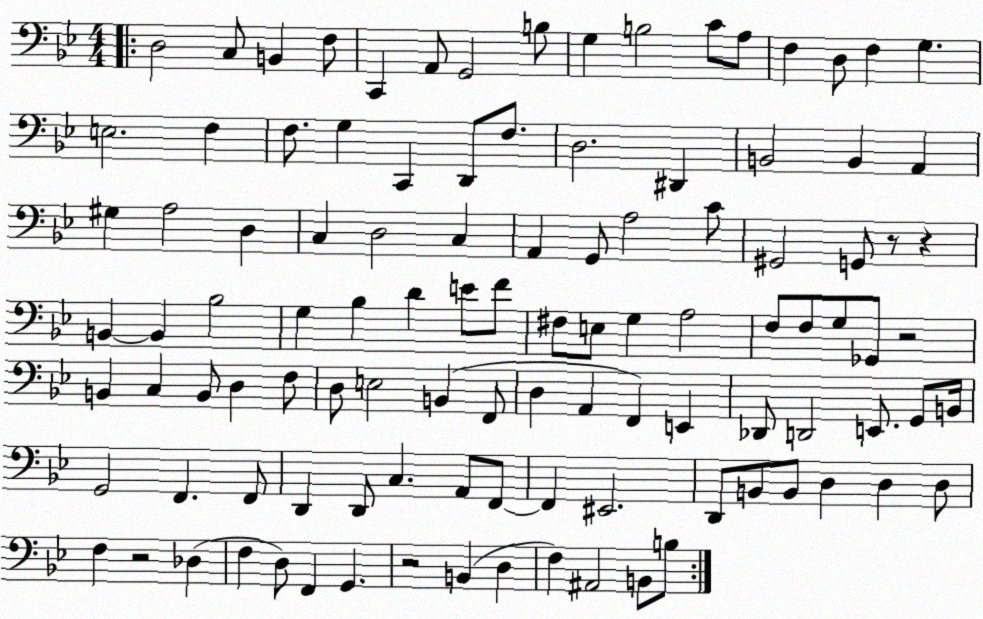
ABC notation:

X:1
T:
M:4/4
L:1/8
K:Bb clef=bass
|: D,4 C, =B,,2 F, | C,,2 A,, G,,4 =B, | G,2 =B,4 C A, | F,2 D, F,2 G,3 |
=E,6 F,2 | F,3/2 G,2 C,,2 D,, F,3/2 | D,6 ^D,,2 | =B,,4 =B,,2 A,,2 |
^G,2 A,4 D,2 | C,2 D,4 C,2 | A,,2 G,, A,4 C | ^G,,4 =G,, z z2 |
=B,,2- =B,,2 _B,4 | G,2 B,2 D2 =E F | ^F, =E, G,2 A,4 | F, F, G, _G,, z4 |
=B,,2 C,2 =B,, D,2 F, | D, =E,4 (=B,,2 F,, | D,2 A,,2 F,,2) =E,,2 | _D,, =D,,4 =E,,3/2 G,, =B,,/2 |
G,,4 F,,3 F,, | D,,2 D,, C,3 A,, F,,- | F,,2 ^E,,6 | D,, =B,, =B,, D,2 D,2 D, |
F,2 z4 (_D,2 | F,2 D,) F,,2 G,,3 | z4 (=B,,2 D,2 | F,2) ^A,,4 =B,, =B, :|